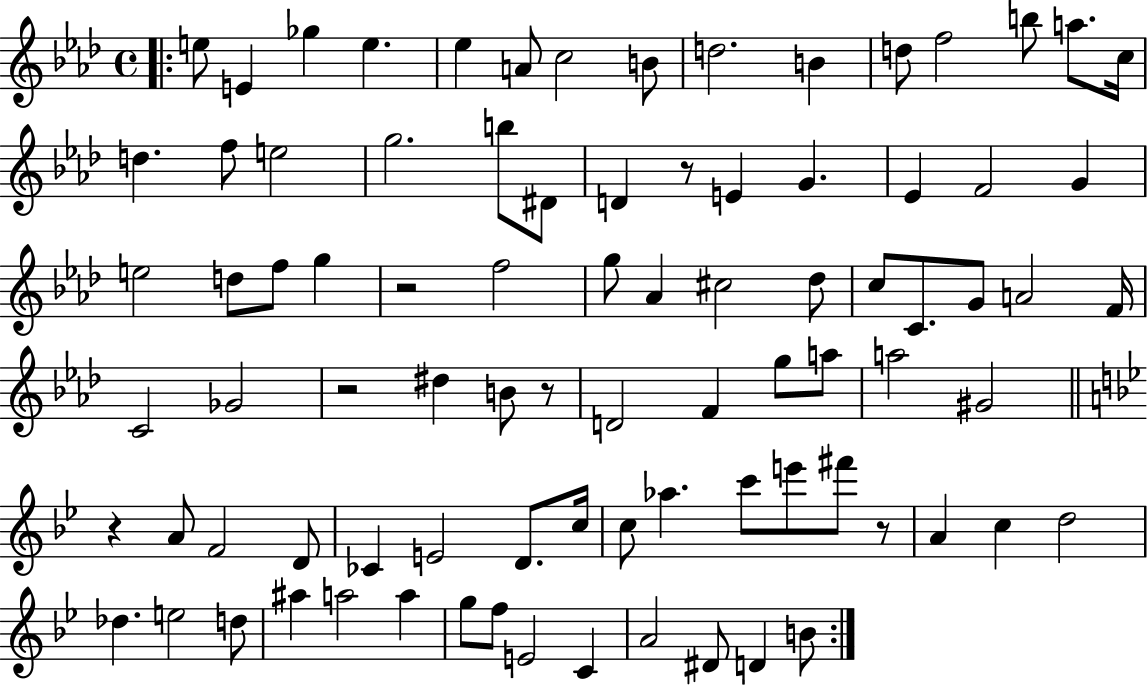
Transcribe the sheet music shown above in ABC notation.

X:1
T:
M:C
L:1/8
K:Ab
|: =e =E2 _g2 =e3 | e2 =A c4 =B | =d6 =B2 | =d f4 =b =a3/2 c/2 |
=d3 f =e4 | g6 =b ^D | =D2 z =E2 G3 | E2 F4 G2 |
=e4 =d f g2 | z4 f4 | g A2 ^c4 d | c C3/2 G =A4 F/2 |
C4 _G4 | z4 ^d2 =B z | =D4 F2 g =a | =a4 ^G4 ||
K:Bb
z2 A F4 D | _C2 =E4 D3/2 =c/2 | c _a3 c' =e' ^f' z | A2 c2 d4 |
_d3 =e4 =d | ^a2 =a4 =a2 | g f =E4 C2 | A4 ^D =D2 =B :|